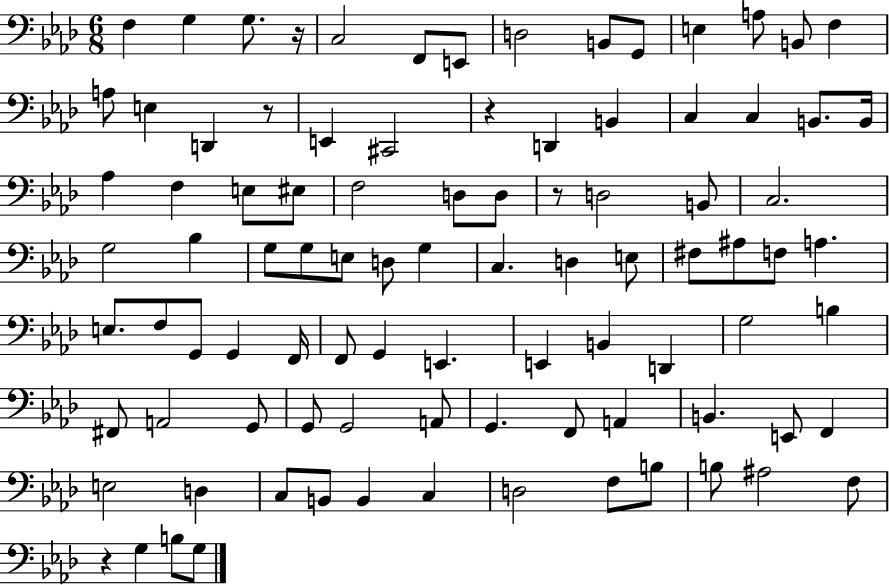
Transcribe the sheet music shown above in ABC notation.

X:1
T:
M:6/8
L:1/8
K:Ab clef=bass
F,2 G,2 G,3/2 z/2 | C,4 F,, =E,, | =D,4 =B,, G,, | =E,2 =A, =B,, F,2 |
=A, =E,2 =D,,2 z | =E,,2 ^C,,4 | z2 =D,,2 =B,,2 | C,2 C,2 =B,,3/2 =B,,/2 |
A,2 F,2 =E, ^E, | F,4 =D, =D, | z =D,4 =B,, | C,6 |
G,4 B,2 | G, G, =E, =D, G,2 | C,3 =D,2 =E, | ^F, ^A, =F, =A,3 |
=E,3/2 F, G,, G,,2 F,,/2 | F,, G,,2 =E,,3 | =E,,2 =B,,2 =D,,2 | G,4 =B,2 |
^F,, =A,,4 G,, | G,, G,,4 =A,, | G,,3 F,, =A,,2 | =B,,3 =E,, F,,2 |
=E,4 =D,2 | C, =B,, =B,,2 C,2 | =D,4 F, =B, | =B, ^A,4 F, |
z2 G,2 =B, G, |]